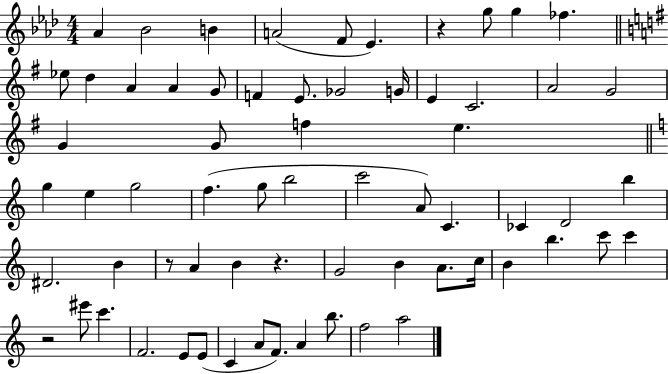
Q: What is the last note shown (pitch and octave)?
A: A5